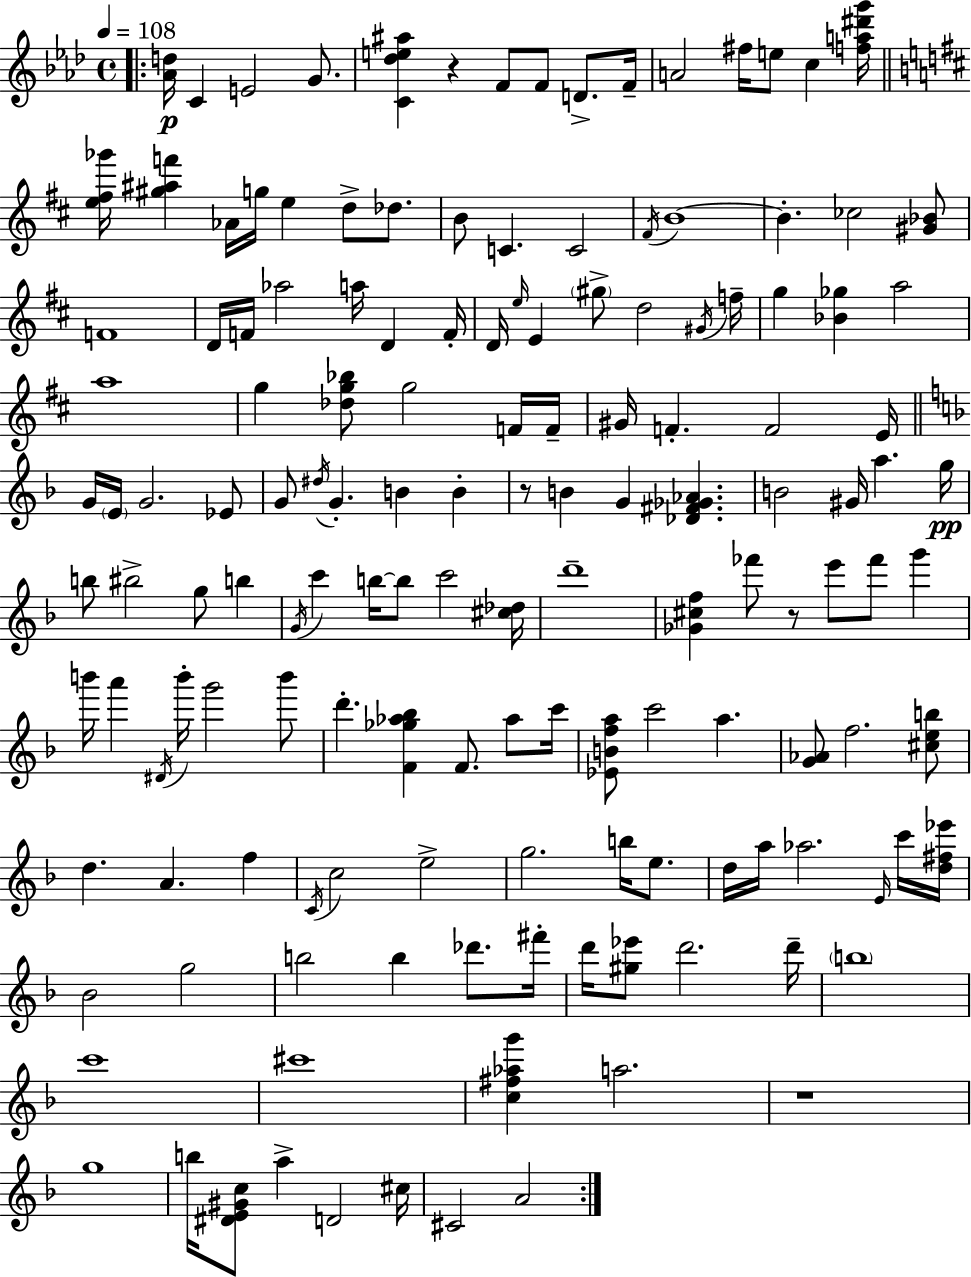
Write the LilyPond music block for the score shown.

{
  \clef treble
  \time 4/4
  \defaultTimeSignature
  \key f \minor
  \tempo 4 = 108
  \repeat volta 2 { \bar ".|:" <aes' d''>16\p c'4 e'2 g'8. | <c' des'' e'' ais''>4 r4 f'8 f'8 d'8.-> f'16-- | a'2 fis''16 e''8 c''4 <f'' a'' dis''' g'''>16 | \bar "||" \break \key d \major <e'' fis'' ges'''>16 <gis'' ais'' f'''>4 aes'16 g''16 e''4 d''8-> des''8. | b'8 c'4. c'2 | \acciaccatura { fis'16 } b'1~ | b'4.-. ces''2 <gis' bes'>8 | \break f'1 | d'16 f'16 aes''2 a''16 d'4 f'16-. | d'16 \grace { e''16 } e'4 \parenthesize gis''8-> d''2 \acciaccatura { gis'16 } f''16-- | g''4 <bes' ges''>4 a''2 | \break a''1 | g''4 <des'' g'' bes''>8 g''2 f'16 f'16-- | gis'16 f'4.-. f'2 e'16 | \bar "||" \break \key f \major g'16 \parenthesize e'16 g'2. ees'8 | g'8 \acciaccatura { dis''16 } g'4.-. b'4 b'4-. | r8 b'4 g'4 <des' fis' ges' aes'>4. | b'2 gis'16 a''4. g''16\pp | \break b''8 bis''2-> g''8 b''4 | \acciaccatura { g'16 } c'''4 b''16~ b''8 c'''2 <cis'' des''>16 | d'''1-- | <ges' cis'' f''>4 fes'''8 r8 e'''8 fes'''8 g'''4 | \break b'''16 a'''4 \acciaccatura { dis'16 } b'''16-. g'''2 b'''8 | d'''4.-. <f' ges'' aes'' bes''>4 f'8. aes''8 c'''16 | <ees' b' f'' a''>8 c'''2 a''4. | <g' aes'>8 f''2. <cis'' e'' b''>8 | \break d''4. a'4. f''4 | \acciaccatura { c'16 } c''2 e''2-> | g''2. b''16 e''8. | d''16 a''16 aes''2. \grace { e'16 } c'''16 <d'' fis'' ees'''>16 | \break bes'2 g''2 | b''2 b''4 des'''8. fis'''16-. | d'''16 <gis'' ees'''>8 d'''2. d'''16-- | \parenthesize b''1 | \break c'''1 | cis'''1 | <c'' fis'' aes'' g'''>4 a''2. | r1 | \break g''1 | b''16 <dis' e' gis' c''>8 a''4-> d'2 cis''16 | cis'2 a'2 | }
}